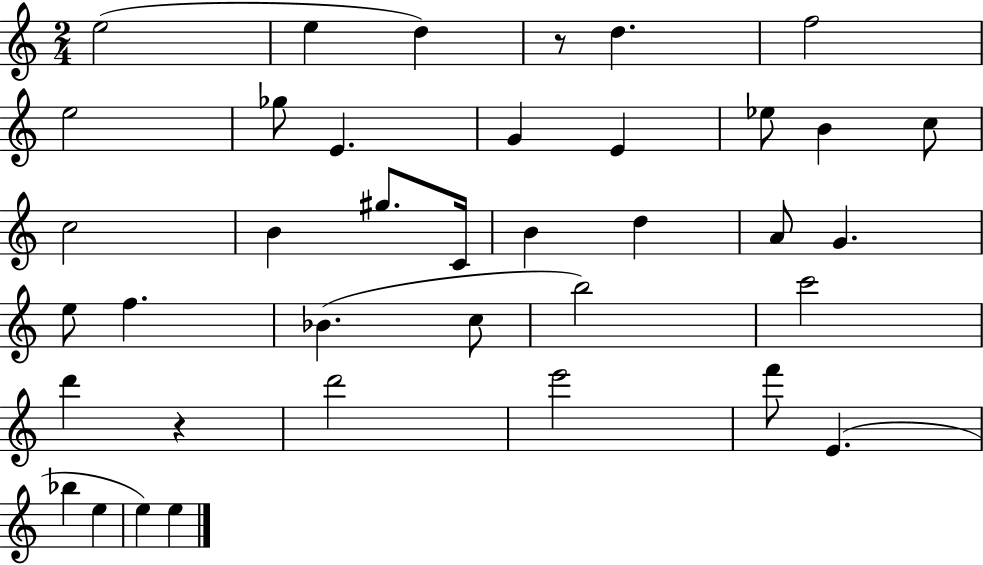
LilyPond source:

{
  \clef treble
  \numericTimeSignature
  \time 2/4
  \key c \major
  e''2( | e''4 d''4) | r8 d''4. | f''2 | \break e''2 | ges''8 e'4. | g'4 e'4 | ees''8 b'4 c''8 | \break c''2 | b'4 gis''8. c'16 | b'4 d''4 | a'8 g'4. | \break e''8 f''4. | bes'4.( c''8 | b''2) | c'''2 | \break d'''4 r4 | d'''2 | e'''2 | f'''8 e'4.( | \break bes''4 e''4 | e''4) e''4 | \bar "|."
}